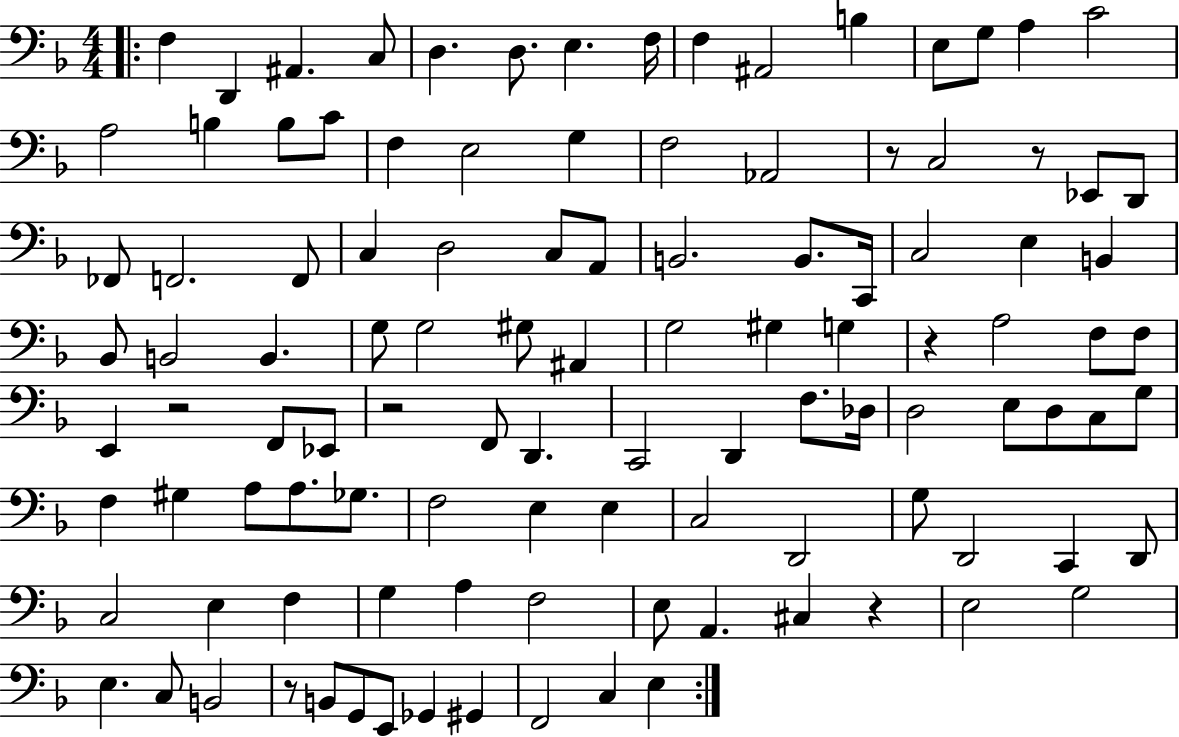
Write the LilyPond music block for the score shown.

{
  \clef bass
  \numericTimeSignature
  \time 4/4
  \key f \major
  \repeat volta 2 { \bar ".|:" f4 d,4 ais,4. c8 | d4. d8. e4. f16 | f4 ais,2 b4 | e8 g8 a4 c'2 | \break a2 b4 b8 c'8 | f4 e2 g4 | f2 aes,2 | r8 c2 r8 ees,8 d,8 | \break fes,8 f,2. f,8 | c4 d2 c8 a,8 | b,2. b,8. c,16 | c2 e4 b,4 | \break bes,8 b,2 b,4. | g8 g2 gis8 ais,4 | g2 gis4 g4 | r4 a2 f8 f8 | \break e,4 r2 f,8 ees,8 | r2 f,8 d,4. | c,2 d,4 f8. des16 | d2 e8 d8 c8 g8 | \break f4 gis4 a8 a8. ges8. | f2 e4 e4 | c2 d,2 | g8 d,2 c,4 d,8 | \break c2 e4 f4 | g4 a4 f2 | e8 a,4. cis4 r4 | e2 g2 | \break e4. c8 b,2 | r8 b,8 g,8 e,8 ges,4 gis,4 | f,2 c4 e4 | }
}